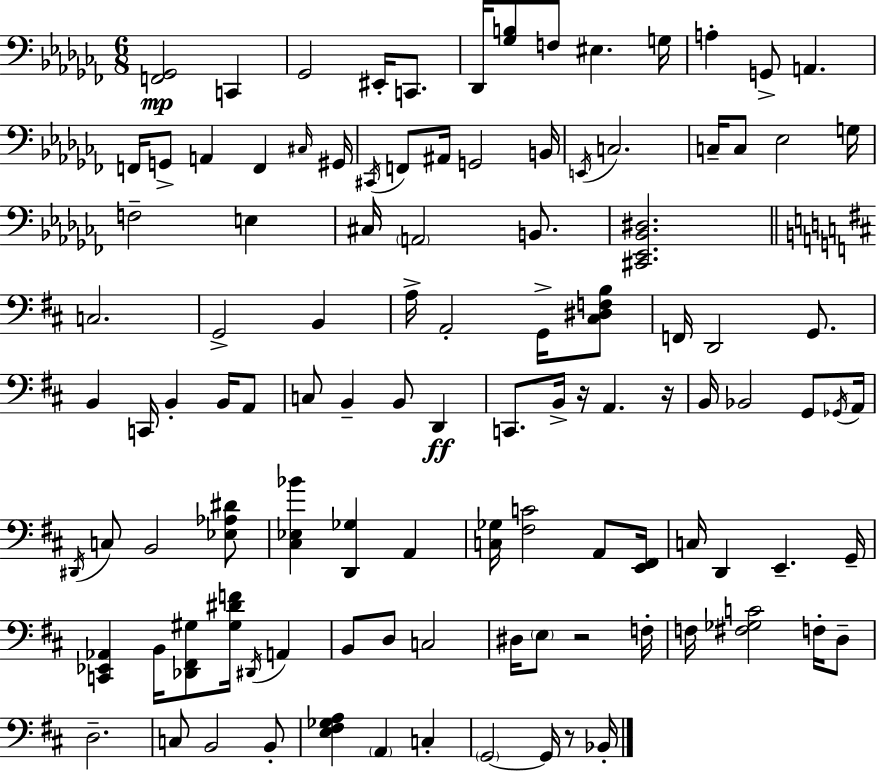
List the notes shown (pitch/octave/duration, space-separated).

[F2,Gb2]/h C2/q Gb2/h E#2/s C2/e. Db2/s [Gb3,B3]/e F3/e E#3/q. G3/s A3/q G2/e A2/q. F2/s G2/e A2/q F2/q {C#3/s} G#2/s {C#2/s} F2/e A#2/s G2/h B2/s {E2/s} C3/h. C3/s C3/e Eb3/h G3/s F3/h E3/q C#3/s A2/h B2/e. [C#2,Eb2,Bb2,D#3]/h. C3/h. G2/h B2/q A3/s A2/h G2/s [C#3,D#3,F3,B3]/e F2/s D2/h G2/e. B2/q C2/s B2/q B2/s A2/e C3/e B2/q B2/e D2/q C2/e. B2/s R/s A2/q. R/s B2/s Bb2/h G2/e {Gb2/s} A2/s {D#2/s} C3/e B2/h [Eb3,Ab3,D#4]/e [C#3,Eb3,Bb4]/q [D2,Gb3]/q A2/q [C3,Gb3]/s [F#3,C4]/h A2/e [E2,F#2]/s C3/s D2/q E2/q. G2/s [C2,Eb2,Ab2]/q B2/s [Db2,F#2,G#3]/e [G#3,D#4,F4]/s {D#2/s} A2/q B2/e D3/e C3/h D#3/s E3/e R/h F3/s F3/s [F#3,Gb3,C4]/h F3/s D3/e D3/h. C3/e B2/h B2/e [E3,F#3,Gb3,A3]/q A2/q C3/q G2/h G2/s R/e Bb2/s